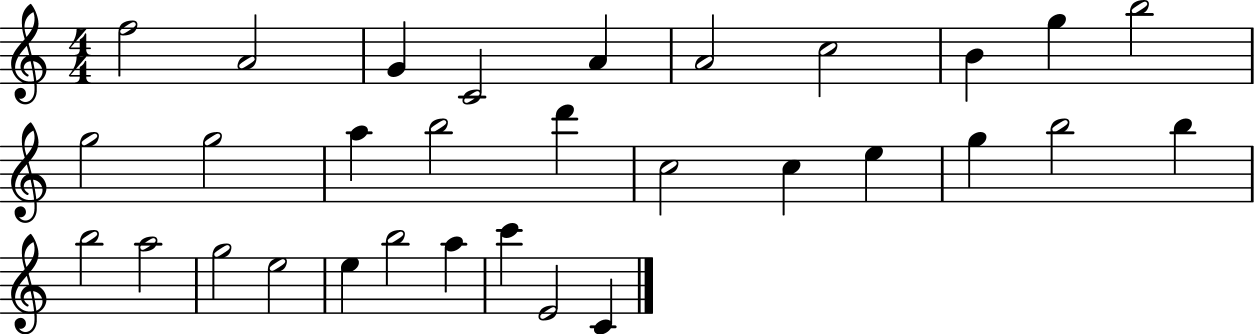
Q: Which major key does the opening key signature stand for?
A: C major